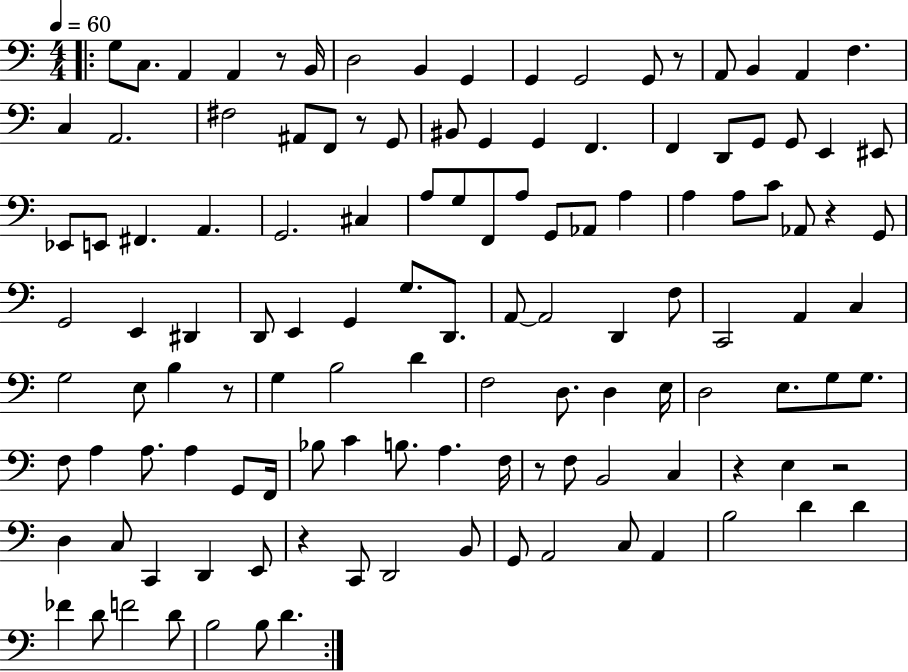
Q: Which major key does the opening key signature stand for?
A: C major